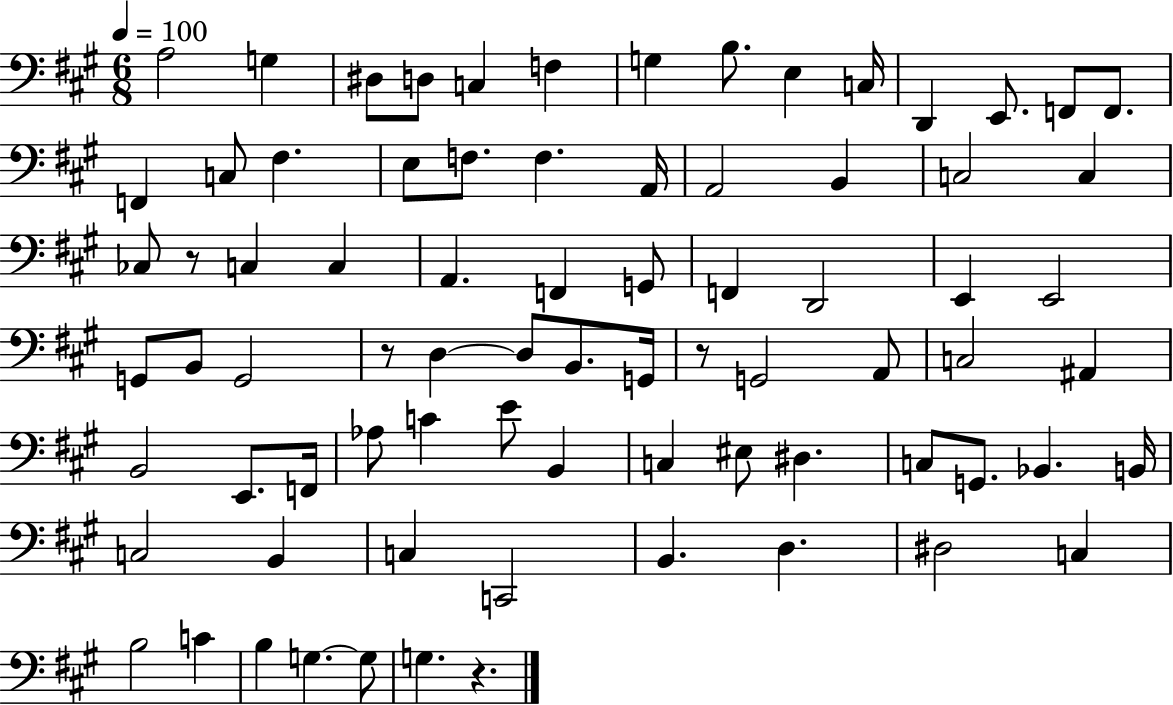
A3/h G3/q D#3/e D3/e C3/q F3/q G3/q B3/e. E3/q C3/s D2/q E2/e. F2/e F2/e. F2/q C3/e F#3/q. E3/e F3/e. F3/q. A2/s A2/h B2/q C3/h C3/q Cb3/e R/e C3/q C3/q A2/q. F2/q G2/e F2/q D2/h E2/q E2/h G2/e B2/e G2/h R/e D3/q D3/e B2/e. G2/s R/e G2/h A2/e C3/h A#2/q B2/h E2/e. F2/s Ab3/e C4/q E4/e B2/q C3/q E#3/e D#3/q. C3/e G2/e. Bb2/q. B2/s C3/h B2/q C3/q C2/h B2/q. D3/q. D#3/h C3/q B3/h C4/q B3/q G3/q. G3/e G3/q. R/q.